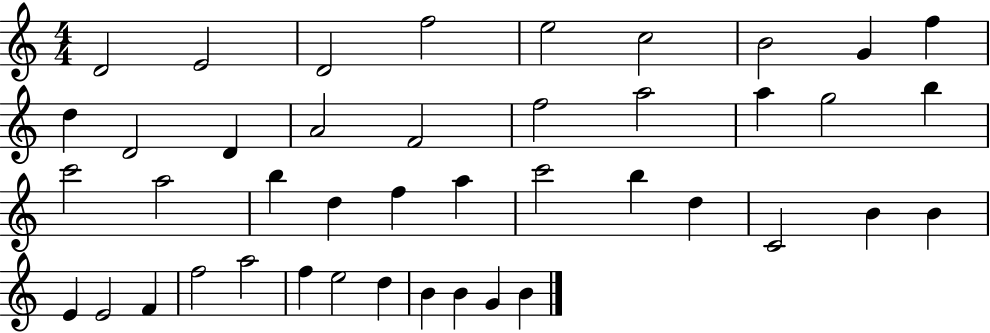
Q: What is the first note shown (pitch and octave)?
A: D4